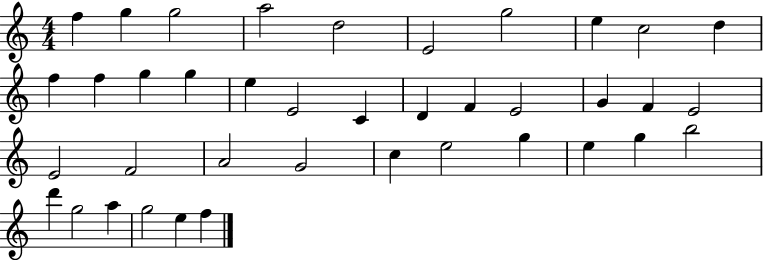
{
  \clef treble
  \numericTimeSignature
  \time 4/4
  \key c \major
  f''4 g''4 g''2 | a''2 d''2 | e'2 g''2 | e''4 c''2 d''4 | \break f''4 f''4 g''4 g''4 | e''4 e'2 c'4 | d'4 f'4 e'2 | g'4 f'4 e'2 | \break e'2 f'2 | a'2 g'2 | c''4 e''2 g''4 | e''4 g''4 b''2 | \break d'''4 g''2 a''4 | g''2 e''4 f''4 | \bar "|."
}